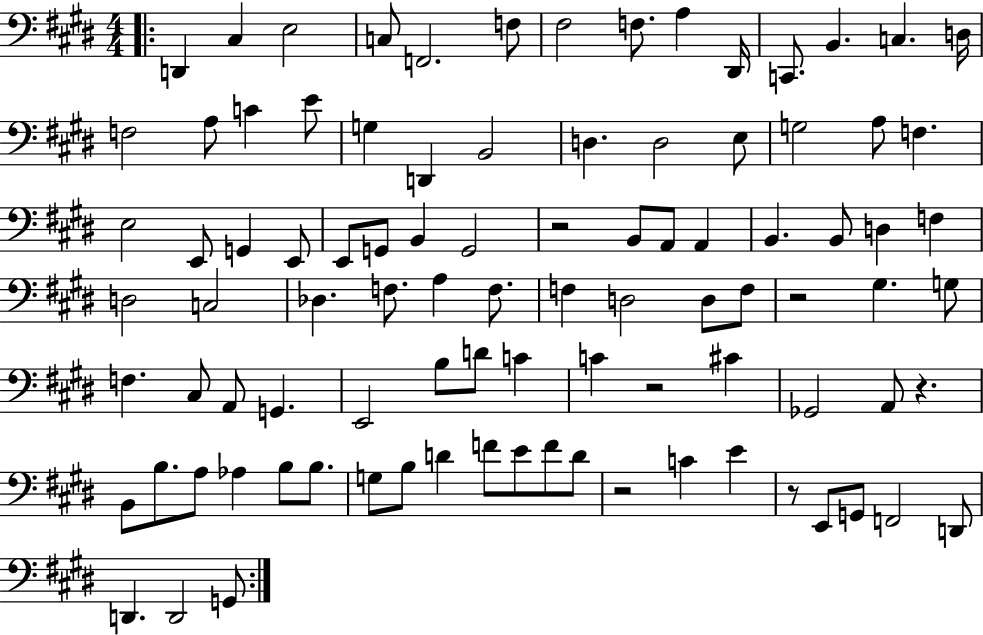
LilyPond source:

{
  \clef bass
  \numericTimeSignature
  \time 4/4
  \key e \major
  \repeat volta 2 { \bar ".|:" d,4 cis4 e2 | c8 f,2. f8 | fis2 f8. a4 dis,16 | c,8. b,4. c4. d16 | \break f2 a8 c'4 e'8 | g4 d,4 b,2 | d4. d2 e8 | g2 a8 f4. | \break e2 e,8 g,4 e,8 | e,8 g,8 b,4 g,2 | r2 b,8 a,8 a,4 | b,4. b,8 d4 f4 | \break d2 c2 | des4. f8. a4 f8. | f4 d2 d8 f8 | r2 gis4. g8 | \break f4. cis8 a,8 g,4. | e,2 b8 d'8 c'4 | c'4 r2 cis'4 | ges,2 a,8 r4. | \break b,8 b8. a8 aes4 b8 b8. | g8 b8 d'4 f'8 e'8 f'8 d'8 | r2 c'4 e'4 | r8 e,8 g,8 f,2 d,8 | \break d,4. d,2 g,8 | }
}